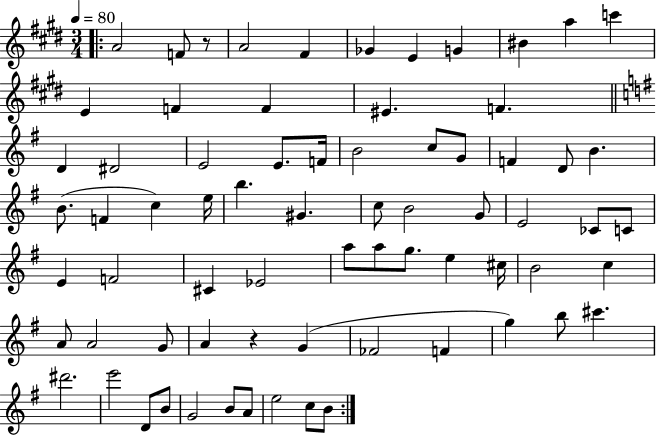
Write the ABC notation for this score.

X:1
T:
M:3/4
L:1/8
Q:1/4=80
K:E
|: A4 =F z | A4 F2 | _G2 E2 =G2 | ^B2 a2 =c'2 |
E2 =F2 =F2 | ^E3 =F3 ||
K:G
D2 ^D4 | E4 E3/2 =F/2 | B4 c G | =F2 D B3 |
(B3/2 =F2 c2) e/2 | b3 ^G3 | c B4 G | E4 _C =C |
E2 =F4 | ^C2 _E4 | a a g3/2 e2 ^c/2 | B4 c2 |
A A4 G | A2 z2 (G2 | _F4 =F2 | g2) b ^c'3 |
^d'6 | e'4 D B | G4 B A | e4 c B :|